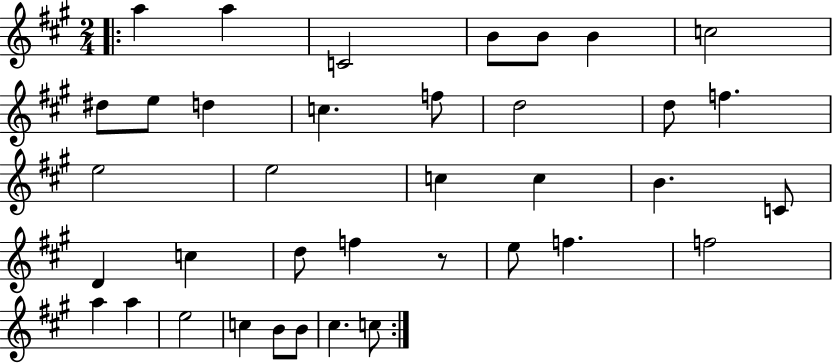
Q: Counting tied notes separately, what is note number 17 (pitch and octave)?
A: E5